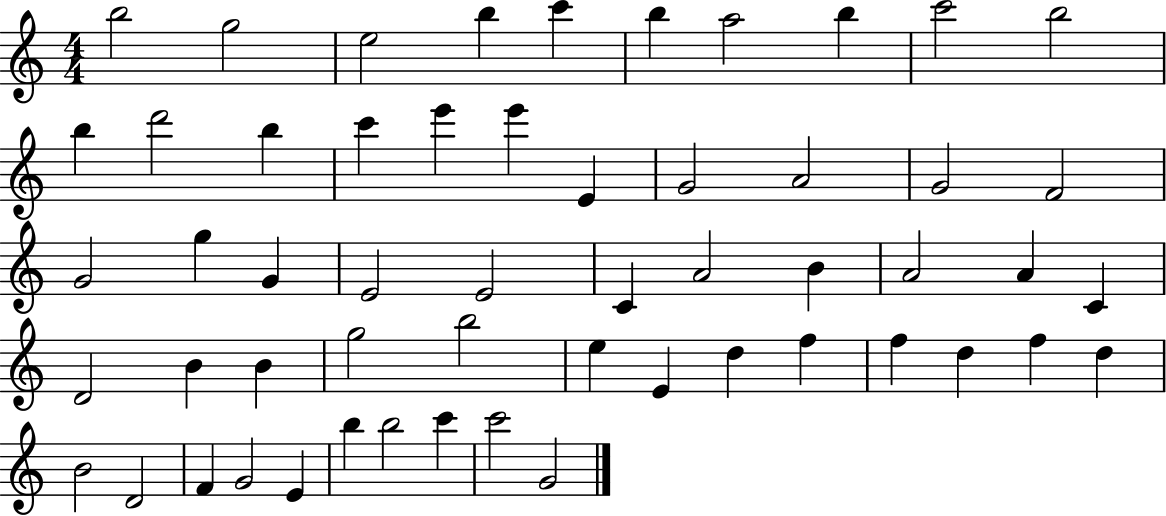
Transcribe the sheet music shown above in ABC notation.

X:1
T:
M:4/4
L:1/8
K:C
b4 g4 | e4 b2 c'2 | b2 a4 b2 | c'4 b4 |
b2 d'4 b2 | c'2 e'2 e'2 E2 | G4 A4 | G4 F4 |
G4 g2 G2 | E4 E4 | C2 A4 B2 | A4 A2 C2 |
D4 B2 B2 | g4 b4 | e2 E2 d2 f2 | f2 d2 f2 d2 |
B4 D4 | F2 G4 E2 | b2 b4 c'2 | c'4 G4 |]